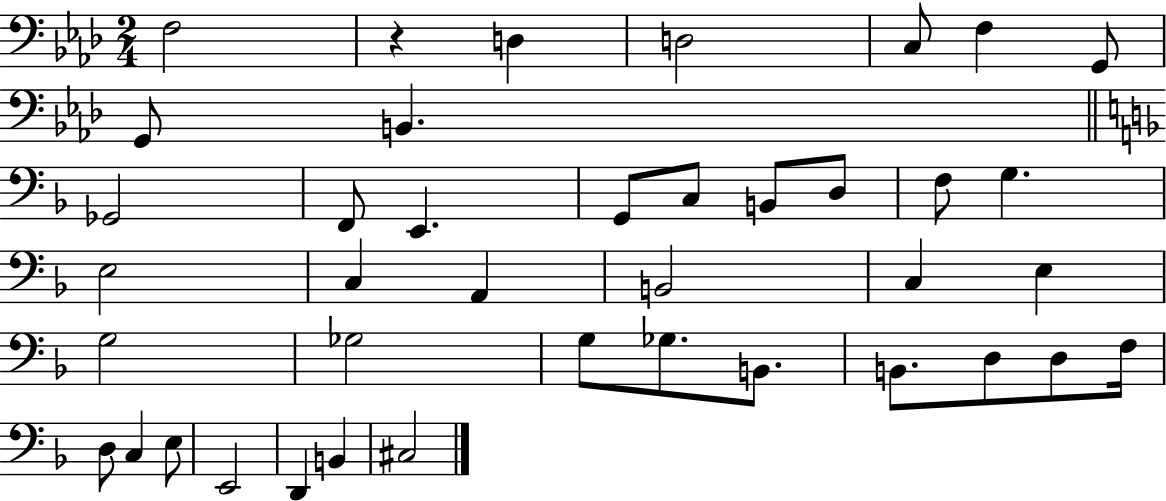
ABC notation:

X:1
T:
M:2/4
L:1/8
K:Ab clef=bass
F,4 | z2 =D,2 | =D,4 | C, F,2 G,, |
G,, =B,,3 ||
K:Dm clef=bass
_G,,4 | F,, E,,3 | G,, C, =B,, D, | F, G,3 |
E,4 | C,2 A,,2 | =B,,4 | C,2 E,2 |
G,4 | _G,4 | G, _G,3/2 =B,,3/2 | =B,,3/2 D, D, F,/2 |
D, C,2 E, | E,,4 | D,,2 =B,,2 | ^C,4 |]